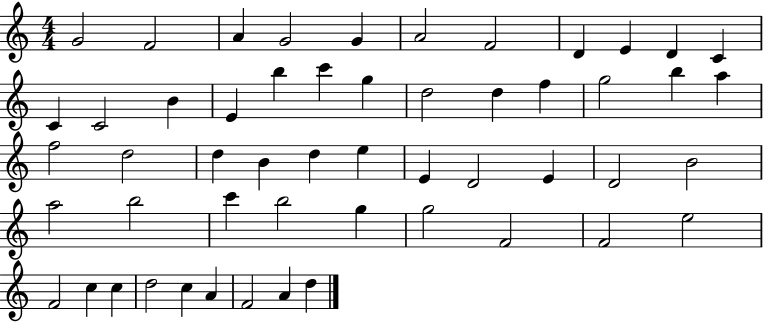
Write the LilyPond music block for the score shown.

{
  \clef treble
  \numericTimeSignature
  \time 4/4
  \key c \major
  g'2 f'2 | a'4 g'2 g'4 | a'2 f'2 | d'4 e'4 d'4 c'4 | \break c'4 c'2 b'4 | e'4 b''4 c'''4 g''4 | d''2 d''4 f''4 | g''2 b''4 a''4 | \break f''2 d''2 | d''4 b'4 d''4 e''4 | e'4 d'2 e'4 | d'2 b'2 | \break a''2 b''2 | c'''4 b''2 g''4 | g''2 f'2 | f'2 e''2 | \break f'2 c''4 c''4 | d''2 c''4 a'4 | f'2 a'4 d''4 | \bar "|."
}